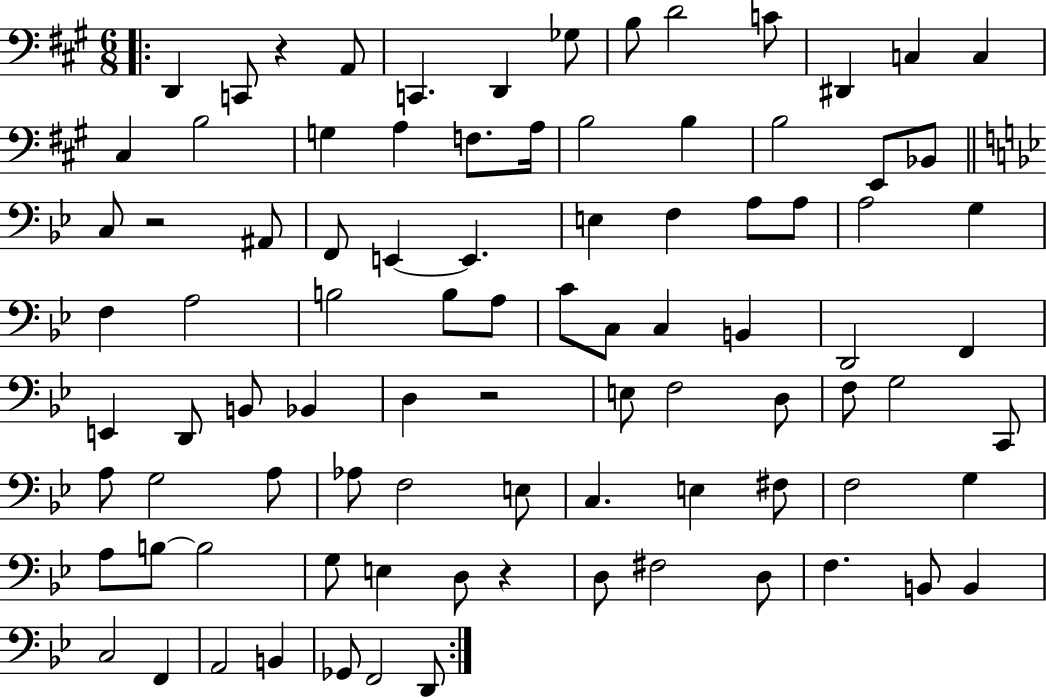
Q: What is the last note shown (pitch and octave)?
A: D2